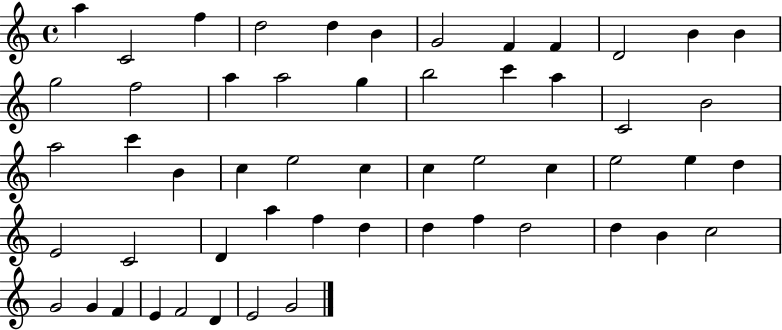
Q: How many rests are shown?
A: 0